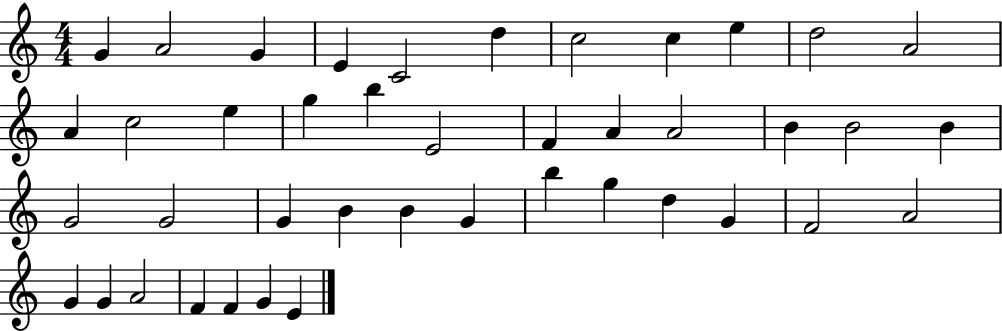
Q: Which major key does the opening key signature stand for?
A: C major